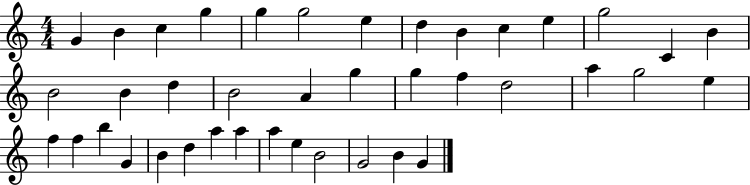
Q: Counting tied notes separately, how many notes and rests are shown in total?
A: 40